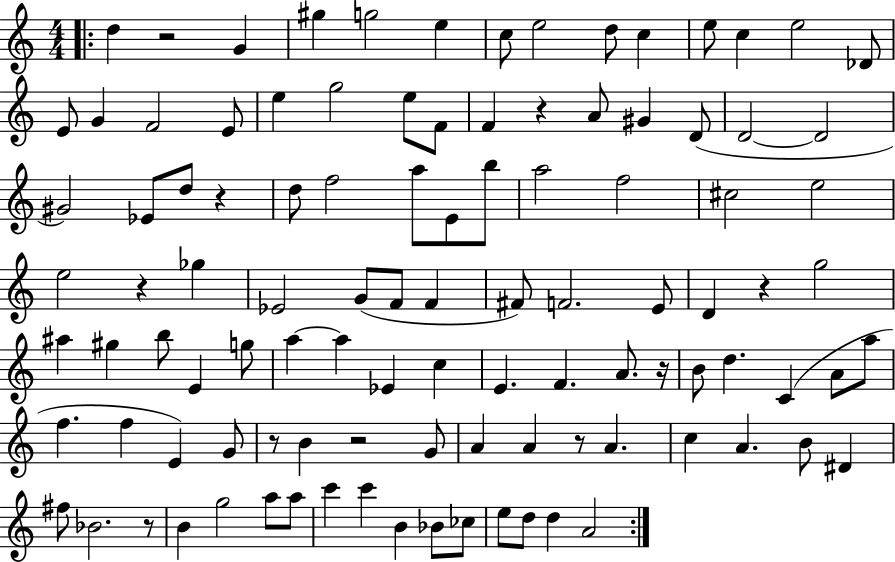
X:1
T:
M:4/4
L:1/8
K:C
|: d2 z4 G2 | ^g2 =g4 e2 | c e4 d c2 | e c2 e4 _D |
E G2 F4 E | e2 g4 e F | F2 z2 A ^G2 (D | D4- D4 |
^G4) _E d z2 | d f4 a E b | a4 f4 | ^c4 e4 |
e4 z2 _g2 | _E4 (G F F2 | ^F) =F6 E | D2 z2 g4 |
^a2 ^g2 b E2 =g | a2- a2 _E2 c2 | E3 F3 A3/2 z/2 | B d3 (C2 A a |
f3 f2 E2) G | z B2 z4 G | A2 A2 z A3 | c2 A3 B ^D2 |
^f _B6 z | B2 g4 a a | c'2 c'2 B2 _B _c | e d d2 A4 :|